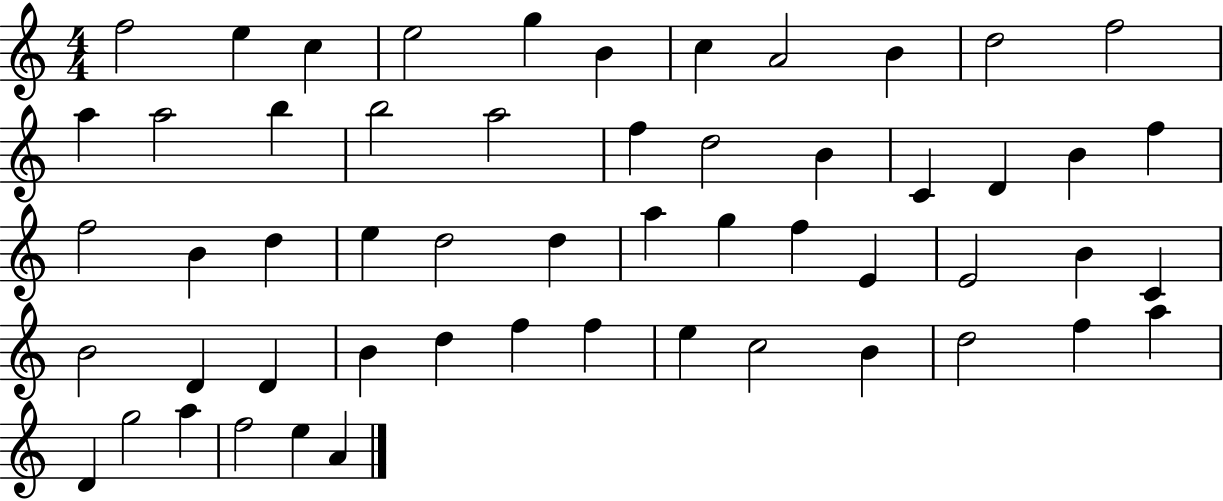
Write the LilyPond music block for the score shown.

{
  \clef treble
  \numericTimeSignature
  \time 4/4
  \key c \major
  f''2 e''4 c''4 | e''2 g''4 b'4 | c''4 a'2 b'4 | d''2 f''2 | \break a''4 a''2 b''4 | b''2 a''2 | f''4 d''2 b'4 | c'4 d'4 b'4 f''4 | \break f''2 b'4 d''4 | e''4 d''2 d''4 | a''4 g''4 f''4 e'4 | e'2 b'4 c'4 | \break b'2 d'4 d'4 | b'4 d''4 f''4 f''4 | e''4 c''2 b'4 | d''2 f''4 a''4 | \break d'4 g''2 a''4 | f''2 e''4 a'4 | \bar "|."
}